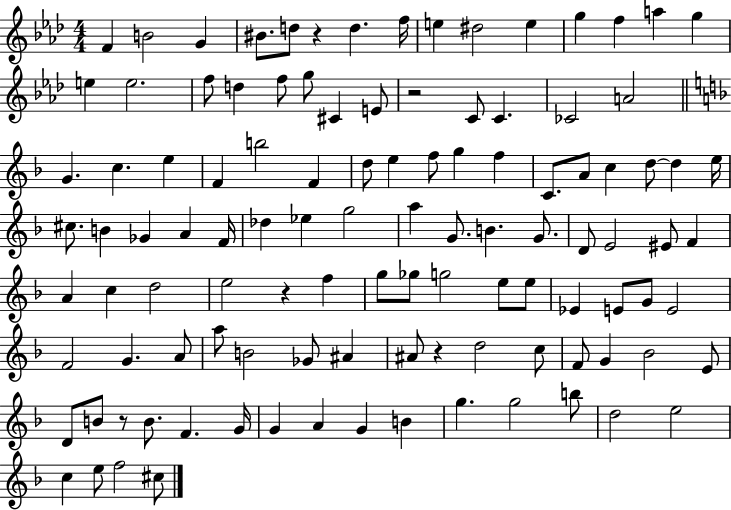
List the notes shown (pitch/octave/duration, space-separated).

F4/q B4/h G4/q B#4/e. D5/e R/q D5/q. F5/s E5/q D#5/h E5/q G5/q F5/q A5/q G5/q E5/q E5/h. F5/e D5/q F5/e G5/e C#4/q E4/e R/h C4/e C4/q. Cb4/h A4/h G4/q. C5/q. E5/q F4/q B5/h F4/q D5/e E5/q F5/e G5/q F5/q C4/e. A4/e C5/q D5/e D5/q E5/s C#5/e. B4/q Gb4/q A4/q F4/s Db5/q Eb5/q G5/h A5/q G4/e. B4/q. G4/e. D4/e E4/h E#4/e F4/q A4/q C5/q D5/h E5/h R/q F5/q G5/e Gb5/e G5/h E5/e E5/e Eb4/q E4/e G4/e E4/h F4/h G4/q. A4/e A5/e B4/h Gb4/e A#4/q A#4/e R/q D5/h C5/e F4/e G4/q Bb4/h E4/e D4/e B4/e R/e B4/e. F4/q. G4/s G4/q A4/q G4/q B4/q G5/q. G5/h B5/e D5/h E5/h C5/q E5/e F5/h C#5/e